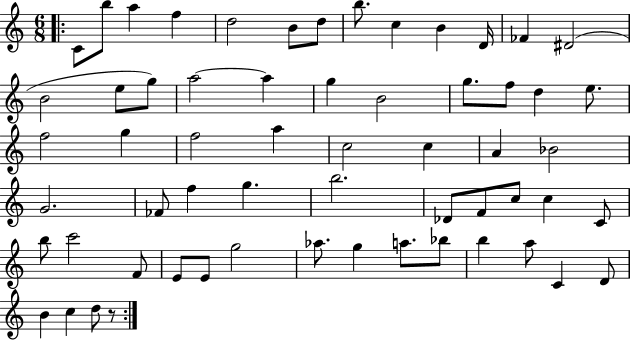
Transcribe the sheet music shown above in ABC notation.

X:1
T:
M:6/8
L:1/8
K:C
|: C b a2 f2 | d4 B d | b3/2 c2 B2 D/2 | _F2 (^D4 |
B4 e g) | a4- a2 | g2 B4 | g3/2 f d2 e3/2 |
f4 g2 | f4 a2 | c4 c2 | A2 _B4 |
G6 | _F =f2 g3 | b6 | _D F c c2 C |
b c'4 F | E E g4 | _a3/2 g2 =a3/2 _b | b2 a C2 D |
B2 c2 d z :|